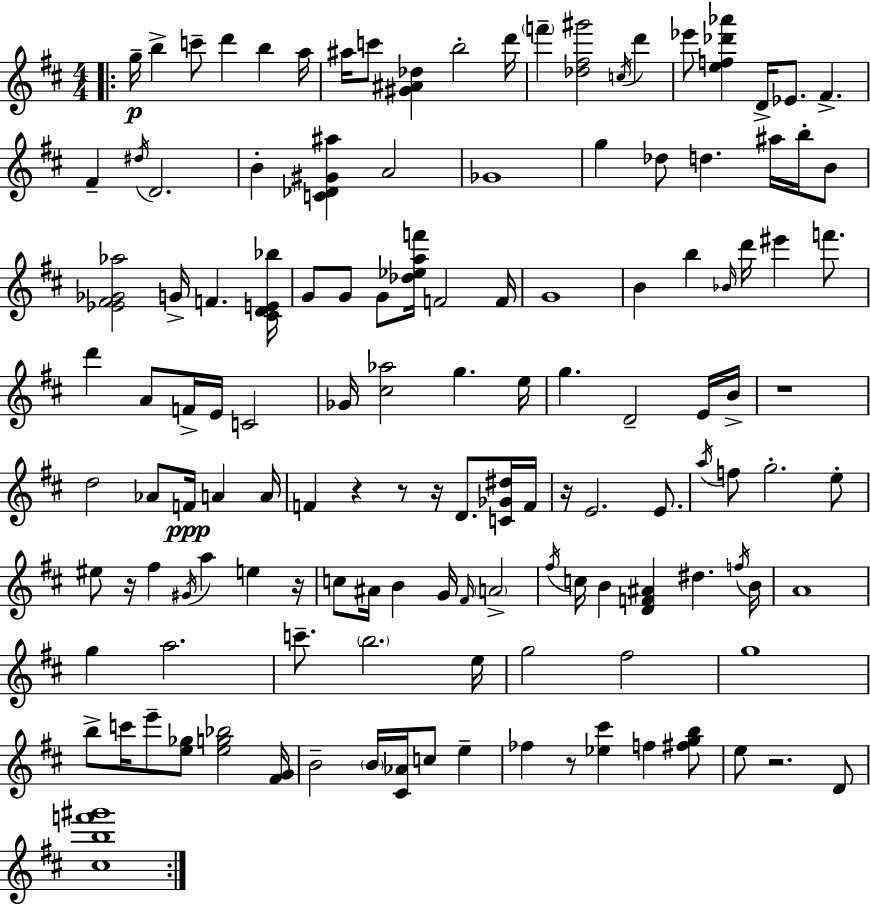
X:1
T:
M:4/4
L:1/8
K:D
|: !p!!tenuto!g/2 !accent!b2 !tenuto!=c' d'2 b2 a/2 | ^a/2 =c' [^G^A_d]2 .b4 =d'/2 | !tenuto!=f'2 [_d^f^g']4 {/=c/2} =d'2 | _e' [=e=f_d'_a']2 !accent!=D/2 _E3/2 !accent!^F3 |
!tenuto!F2 {/^d/2} =D6 | .B2 [=C_D^G^a]2 =A4 | _G8 | g2 _d =d3 ^a/2 .b/2 B |
[_EF_G_a]4 !accent!=G/2 =F3 [CD=E_b]/2 | G G G [_d_ea=f']/2 =F4 =F/2 | G8 | B2 b2 {_B/2} d'/2 ^e'2 =f'3/2 |
d'2 A !accent!=F/2 E/2 =C4 | _G/2 [c_a]4 =g3 e/2 | g3 !tenuto!D4 E/2 !accent!B/2 | z8 |
d4 _A !ppp!=F/2 =A2 =A/2 | =F2 z2 z z/2 D3/2 [=C_G^d]/2 =F/2 | z/2 E6 E3/2 | {/a/2} =f .g6 .e |
^e z/2 f2 {/^G/2} a2 =e2 z/2 | =c ^A/2 B2 G/2 {F/2} !accent!=A4 | {/f/2} =c/2 B2 [D=F^A]2 ^d3 {/=f/2} B/2 | A8 |
g2 a6 | !tenuto!=c'3/2 b6 e/2 | g4 f4 | g8 |
!accent!b =c'/2 !tenuto!e' [e_g] [e=g_b]4 [F=G]/2 | !tenuto!B4 B/2 [C_A]/2 =c !tenuto!e2 | _f2 z [_ec']2 =f2 [^fgb] | e z6 D |
[cb=f'^g']8 :|